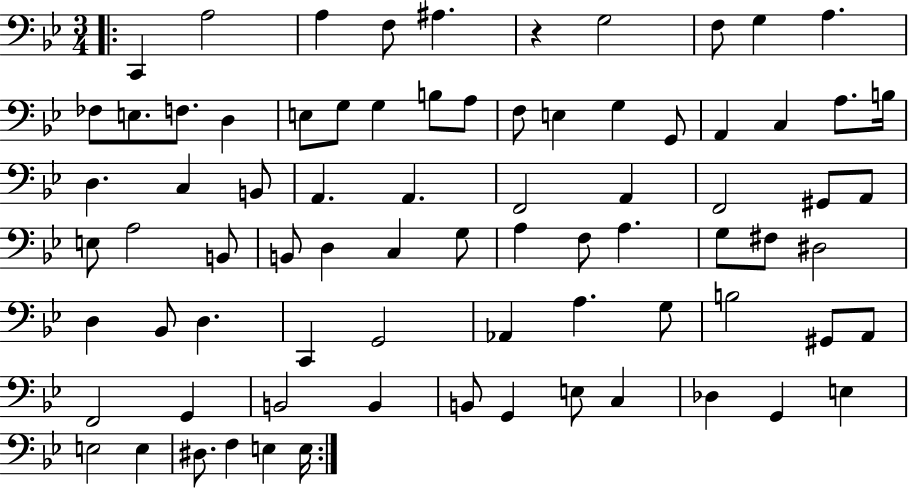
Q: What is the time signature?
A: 3/4